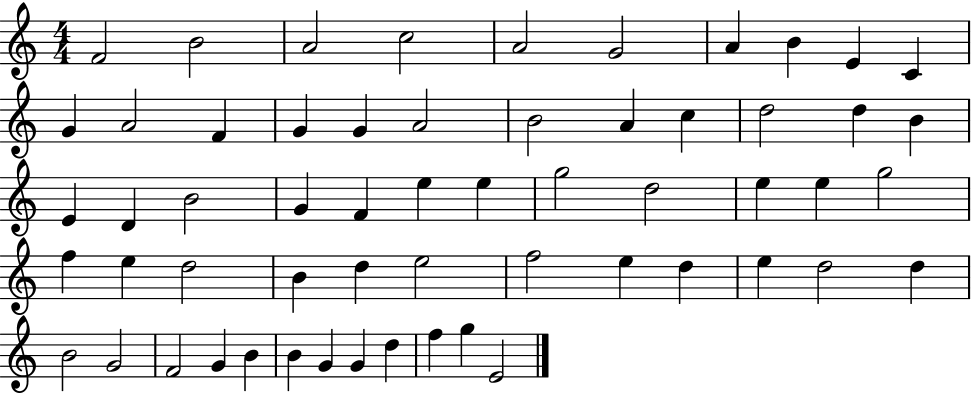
{
  \clef treble
  \numericTimeSignature
  \time 4/4
  \key c \major
  f'2 b'2 | a'2 c''2 | a'2 g'2 | a'4 b'4 e'4 c'4 | \break g'4 a'2 f'4 | g'4 g'4 a'2 | b'2 a'4 c''4 | d''2 d''4 b'4 | \break e'4 d'4 b'2 | g'4 f'4 e''4 e''4 | g''2 d''2 | e''4 e''4 g''2 | \break f''4 e''4 d''2 | b'4 d''4 e''2 | f''2 e''4 d''4 | e''4 d''2 d''4 | \break b'2 g'2 | f'2 g'4 b'4 | b'4 g'4 g'4 d''4 | f''4 g''4 e'2 | \break \bar "|."
}